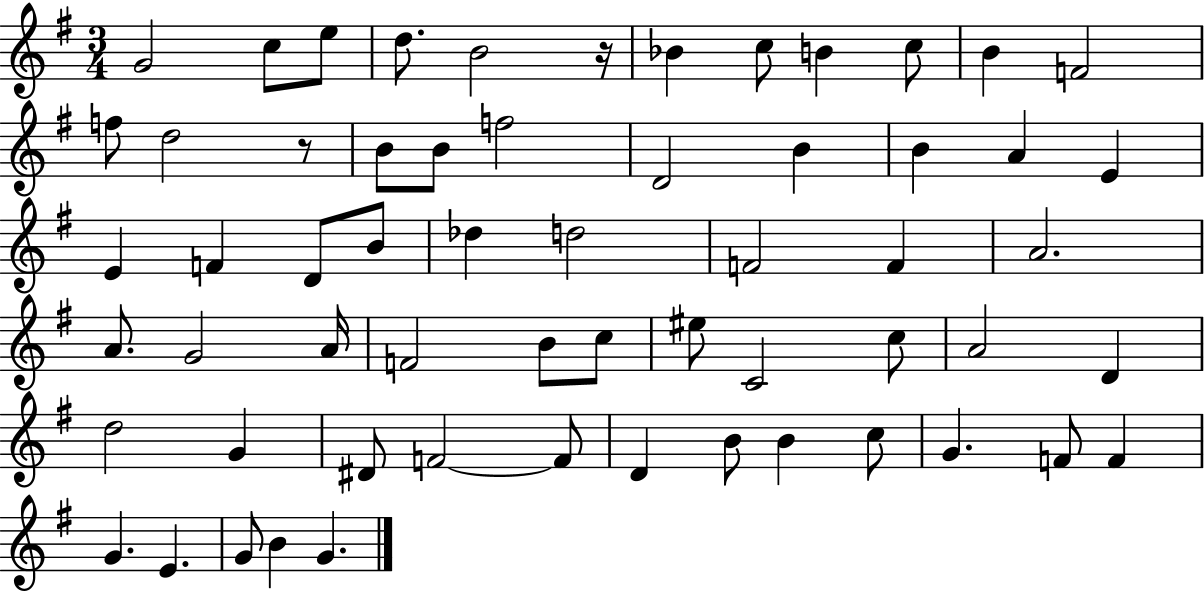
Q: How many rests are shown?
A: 2